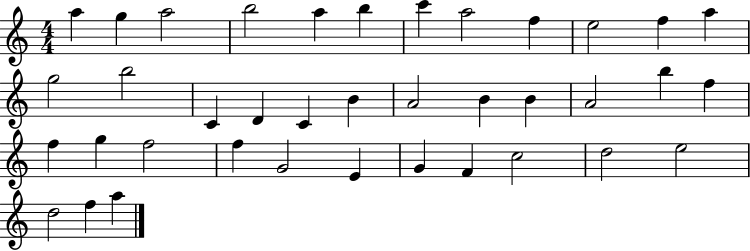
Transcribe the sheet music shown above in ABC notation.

X:1
T:
M:4/4
L:1/8
K:C
a2 g2 a4 | b4 a2 b2 | c'2 a4 f2 | e4 f2 a2 |
g4 b4 | C2 D2 C2 B2 | A4 B2 B2 | A4 b2 f2 |
f2 g2 f4 | f2 G4 E2 | G2 F2 c4 | d4 e4 |
d4 f2 a2 |]